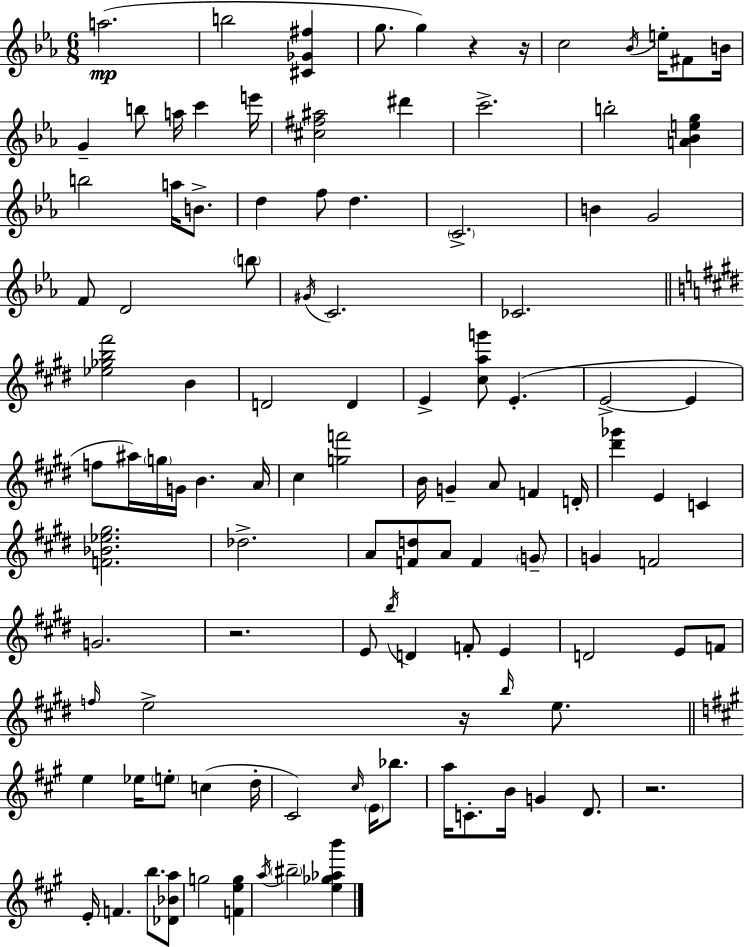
X:1
T:
M:6/8
L:1/8
K:Eb
(!mp!=a6 | =b4 [^C_G^f]2 | g3/2 g2) z2 z/2 | c4 {/B/2} .=e/2 ^F =B/2 |
!tenuto!G2 =b =a/2 c'2 =e'/2 | [^c^f^a]4 ^d'2 | !accent!c'6 | .=b4 [=A_B=eg]2 |
=b4 =a/2 !accent!=B3/2 | d2 f d3 | !accent!C6 | =B2 G4 |
F D4 =b | {/^G/2} C6 | _C6 ||
K:E
[_e_gbf']4 B2 | =D4 =D2 | !accent!E2 [ca=g'] (.E3 | !accent!E4- E2 |
=f ^a/2) =g/2 =G/2 B3 =A/2 | c2 [=g=f']4 | B/2 !tenuto!=G2 A =F2 .=D/2 | [d'_g']2 E2 =C2 |
[=F_B_eg]6 | !accent!_d6 | A [=F=d] A =F2 !tenuto!=G | =G2 =F4 |
=G6 | z6 | E {/b/2} =D2 .=F E2 | =D4 E =F |
{=f/2} !accent!e4 z/2 {b/2} e3/2 ||
K:A
e2 _e/2 .=e (=c2 .d/2 | C4) {c/2} E/2 _b3/2 | a/2 .=C3/2 B/2 =G2 D3/2 | z6 |
.E/2 =F3 b3/2 [_D_Ba] | =g4 [=Fe=g]2 | {/a/2} !tenuto!^b4 [e_g_a=b']2 |]